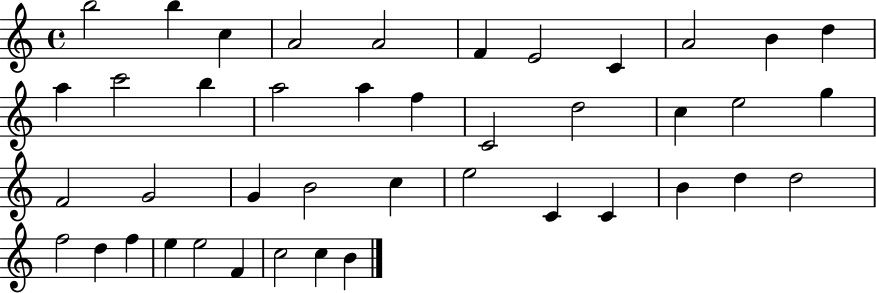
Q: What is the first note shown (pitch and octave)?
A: B5